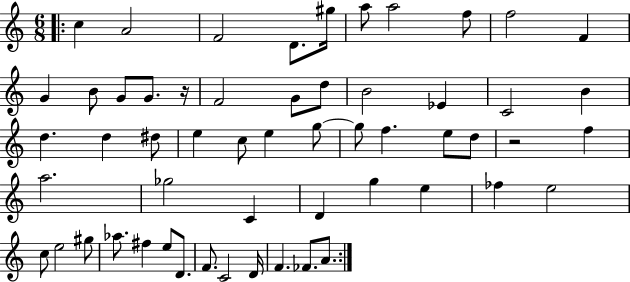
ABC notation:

X:1
T:
M:6/8
L:1/8
K:C
|: c2 A4 | F4 D3/2 ^g/2 | a a4 f | f4 F2 |
G2 B G G3/2 z/2 | F4 G d | B4 _E2 | C4 B2 |
d3 d2 ^d | e2 c e2 g- | g f3 e d | z4 f2 |
a6 | _g4 C2 | D2 g2 e2 | _f2 e4 |
c e4 ^g | _a3/2 ^f2 e D3/2 | F3/2 C4 D/2 | F3 _F3/2 A3/2 :|